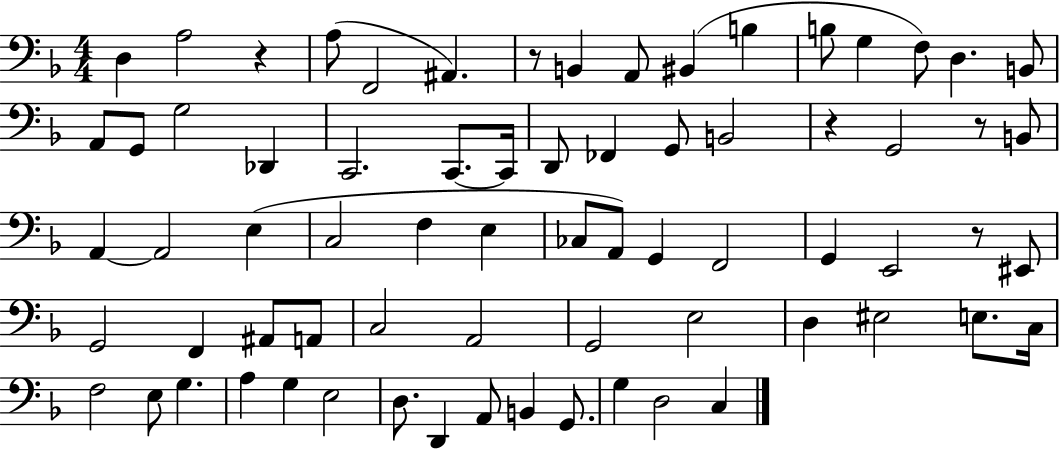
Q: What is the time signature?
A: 4/4